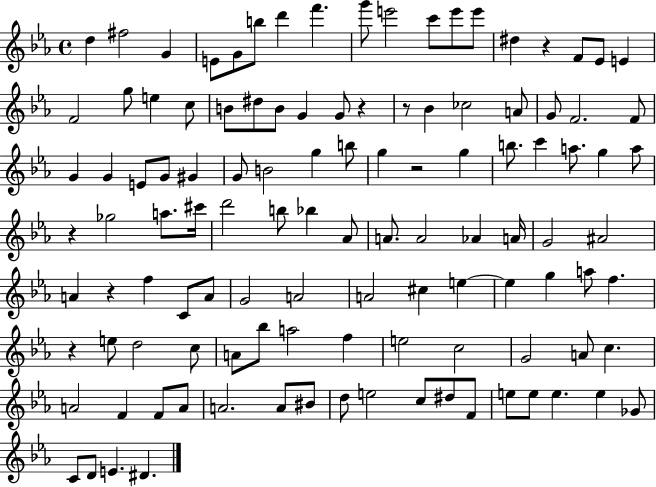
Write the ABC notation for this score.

X:1
T:
M:C
L:1/8
K:Eb
d2 ^f4 G2 | =E G =b d'2 f'3 | g' =e'4 c' =e' =e' | ^d2 z2 F E =E2 |
F4 g =e2 c | =B ^d =B G2 G z2 | z B2 _c4 =A | G F6 F |
G2 G2 =E G ^G2 | G =B4 g2 =b | g2 z4 g2 | =b3/2 c'2 =a3/2 g2 =a |
z2 _g4 =a3/2 ^c'/2 | d'4 =b _b2 A | =A3/2 =A4 _A2 =A/2 | G4 ^A4 |
=A2 z2 f2 C =A | G4 =A4 | =A4 ^c2 =e2- | =e2 g2 =a f3 |
z2 =e d4 c | =A b =a4 f2 | =e4 c4 | G4 =A c3 |
=A4 F2 F =A | =A6 =A ^B | d =e4 c ^d F | =e =e =e3 =e2 _G |
C D =E3 ^D3 |]